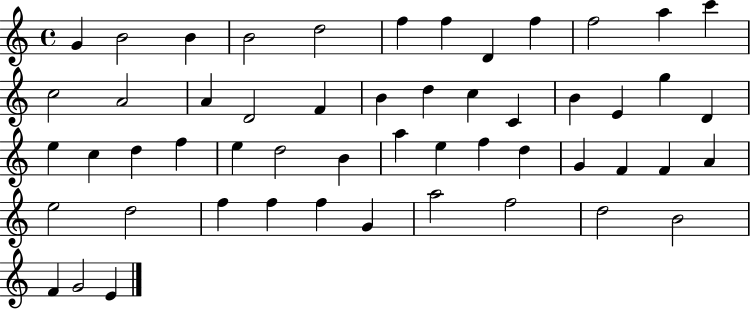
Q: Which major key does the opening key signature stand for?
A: C major